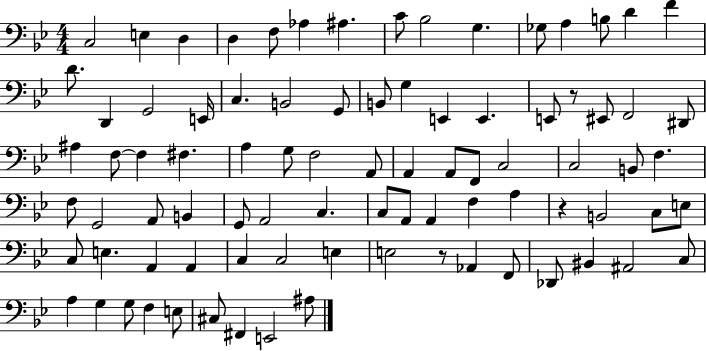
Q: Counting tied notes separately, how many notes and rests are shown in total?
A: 86